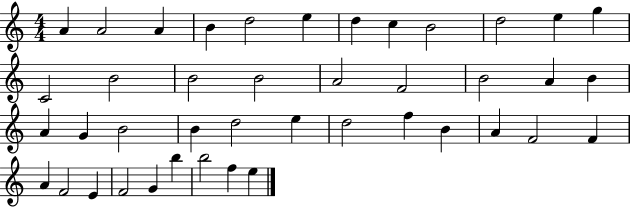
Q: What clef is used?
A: treble